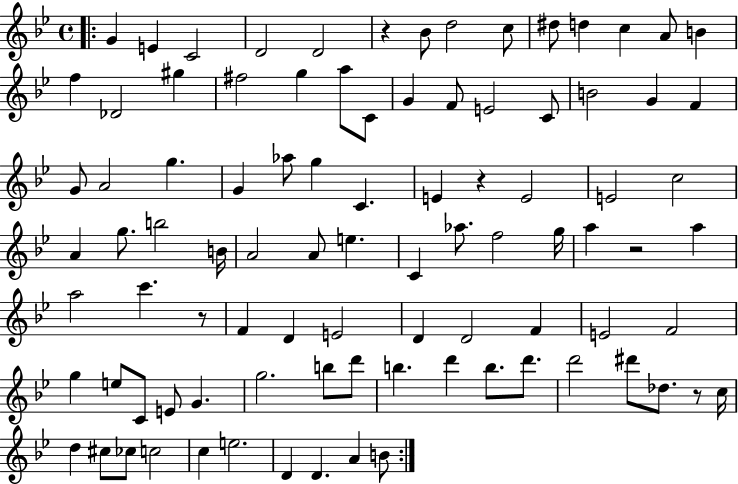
G4/q E4/q C4/h D4/h D4/h R/q Bb4/e D5/h C5/e D#5/e D5/q C5/q A4/e B4/q F5/q Db4/h G#5/q F#5/h G5/q A5/e C4/e G4/q F4/e E4/h C4/e B4/h G4/q F4/q G4/e A4/h G5/q. G4/q Ab5/e G5/q C4/q. E4/q R/q E4/h E4/h C5/h A4/q G5/e. B5/h B4/s A4/h A4/e E5/q. C4/q Ab5/e. F5/h G5/s A5/q R/h A5/q A5/h C6/q. R/e F4/q D4/q E4/h D4/q D4/h F4/q E4/h F4/h G5/q E5/e C4/e E4/e G4/q. G5/h. B5/e D6/e B5/q. D6/q B5/e. D6/e. D6/h D#6/e Db5/e. R/e C5/s D5/q C#5/e Cb5/e C5/h C5/q E5/h. D4/q D4/q. A4/q B4/e